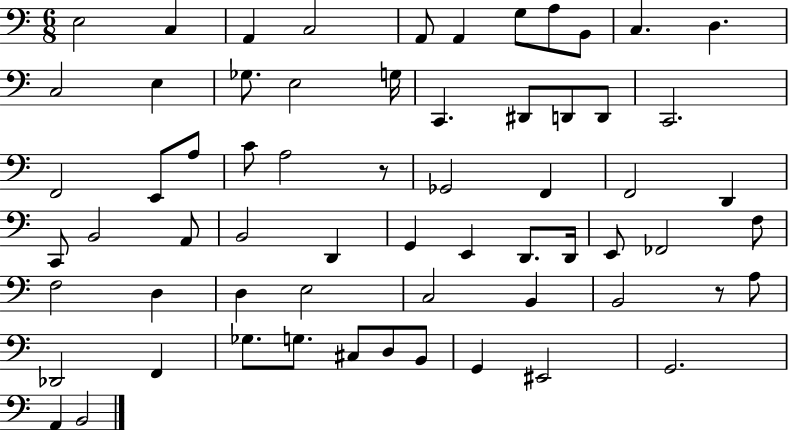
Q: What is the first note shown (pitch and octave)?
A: E3